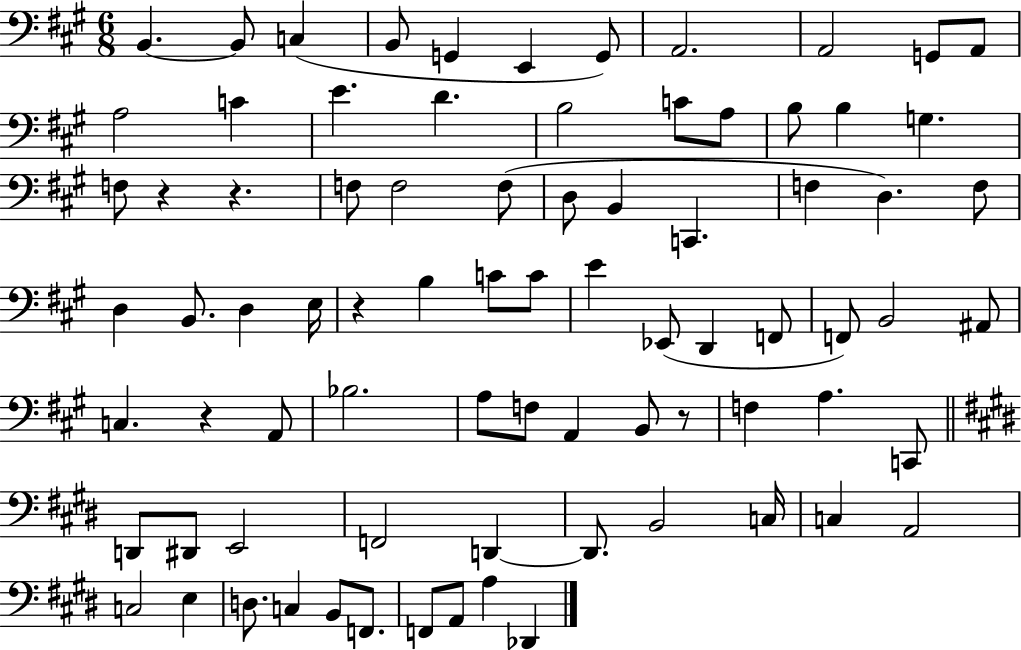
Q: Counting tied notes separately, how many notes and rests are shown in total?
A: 80